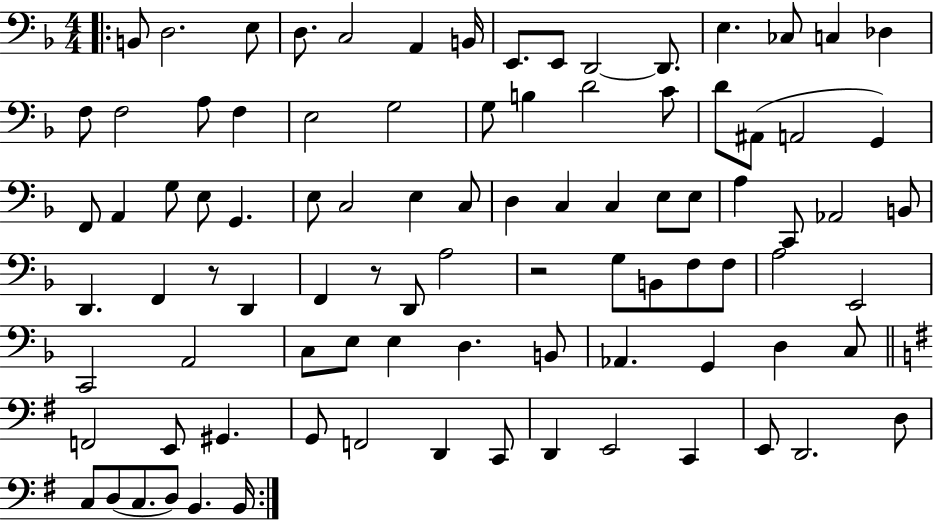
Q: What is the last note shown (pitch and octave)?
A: B2